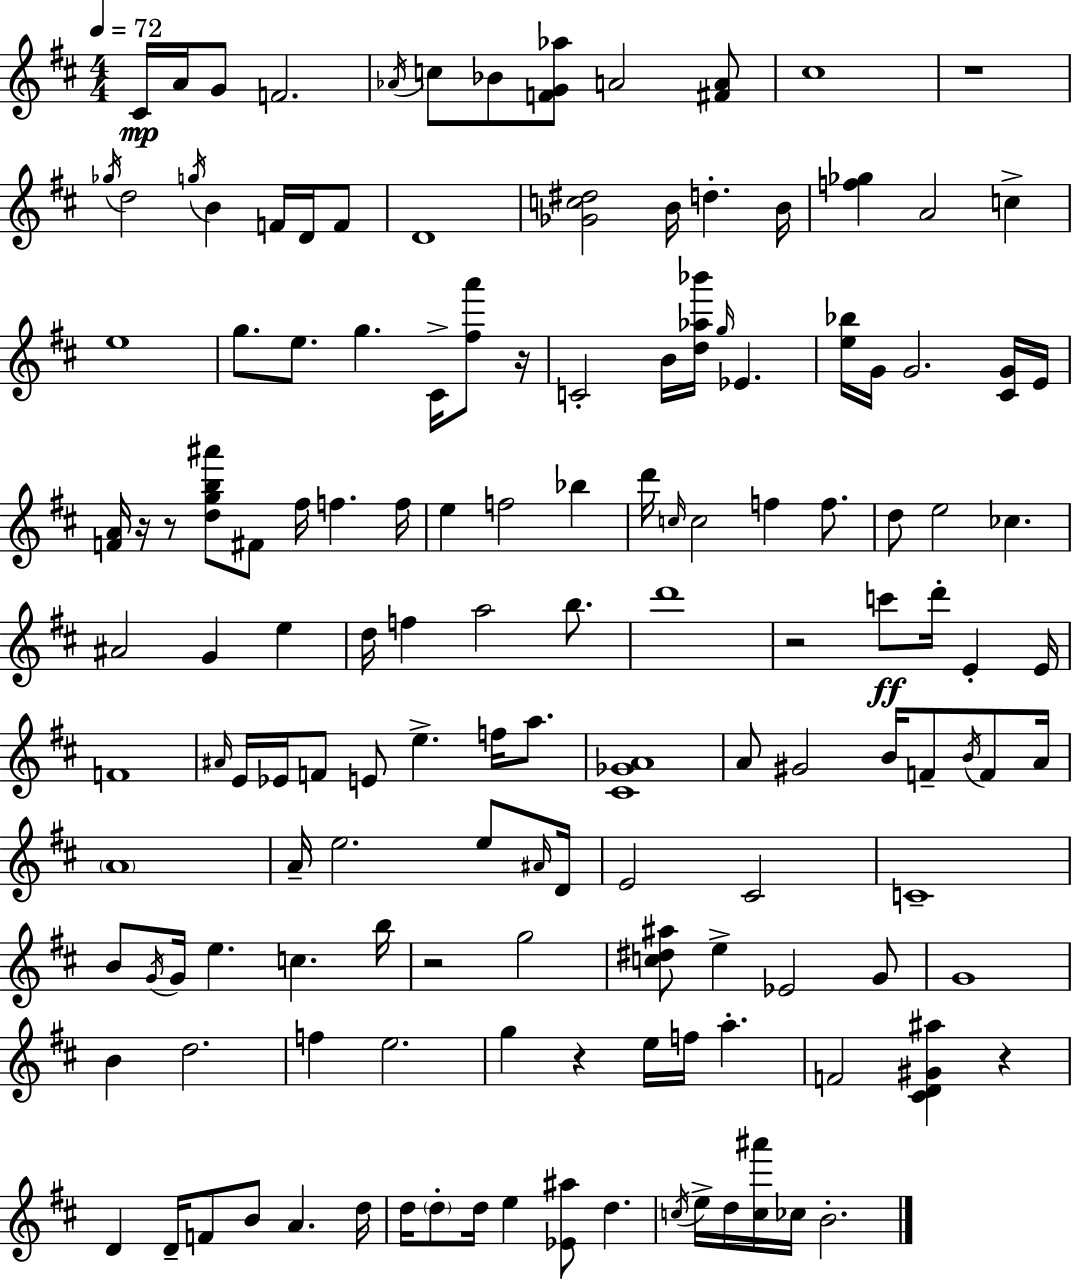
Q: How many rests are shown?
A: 8